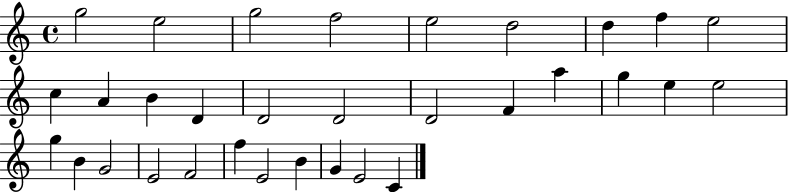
G5/h E5/h G5/h F5/h E5/h D5/h D5/q F5/q E5/h C5/q A4/q B4/q D4/q D4/h D4/h D4/h F4/q A5/q G5/q E5/q E5/h G5/q B4/q G4/h E4/h F4/h F5/q E4/h B4/q G4/q E4/h C4/q